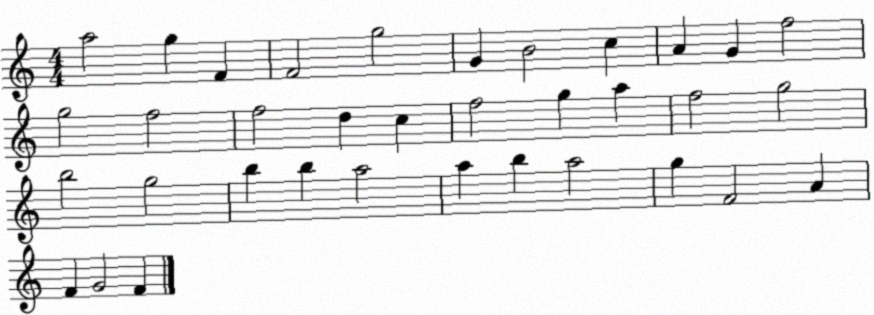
X:1
T:
M:4/4
L:1/8
K:C
a4 g2 F2 | F4 g4 | G2 B4 c2 | A2 G2 f4 |
g4 f4 | f4 d2 c2 | f4 g2 a2 | f4 g4 |
b4 g4 | b2 b2 a4 | a2 b2 a4 | g2 F4 A2 |
F2 G4 F2 |]